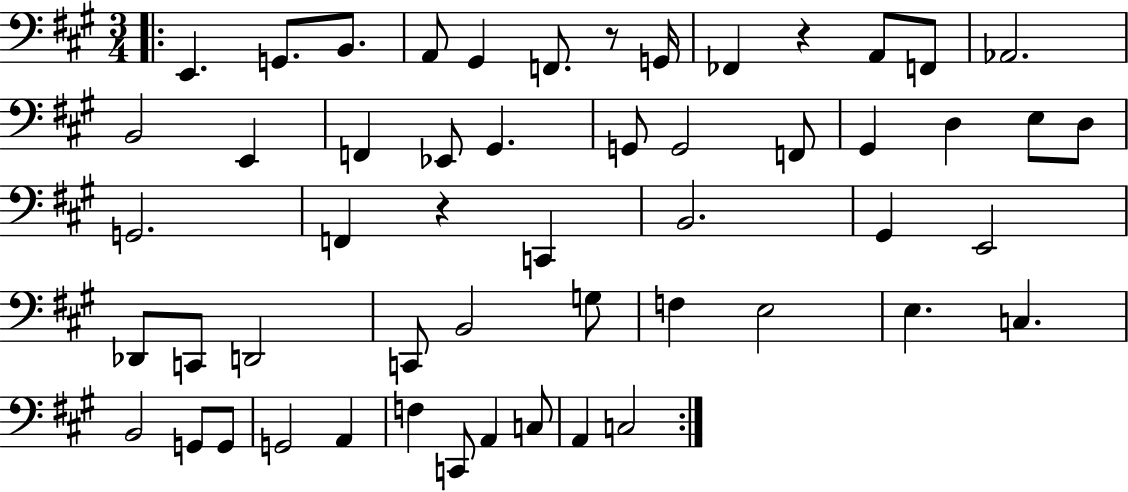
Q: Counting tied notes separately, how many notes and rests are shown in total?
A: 53